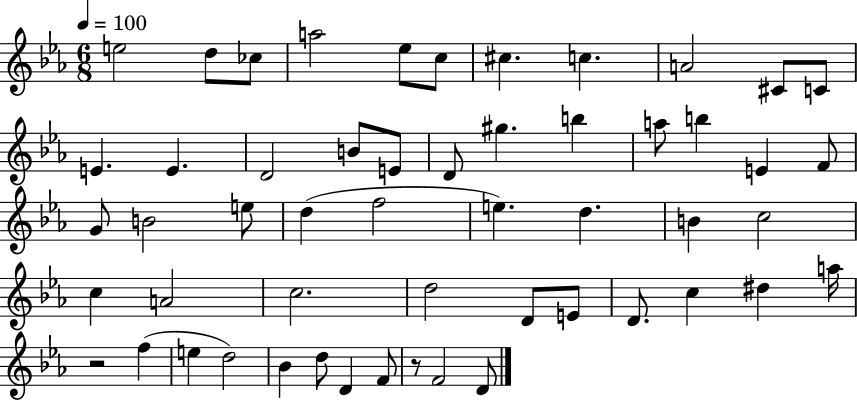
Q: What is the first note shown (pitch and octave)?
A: E5